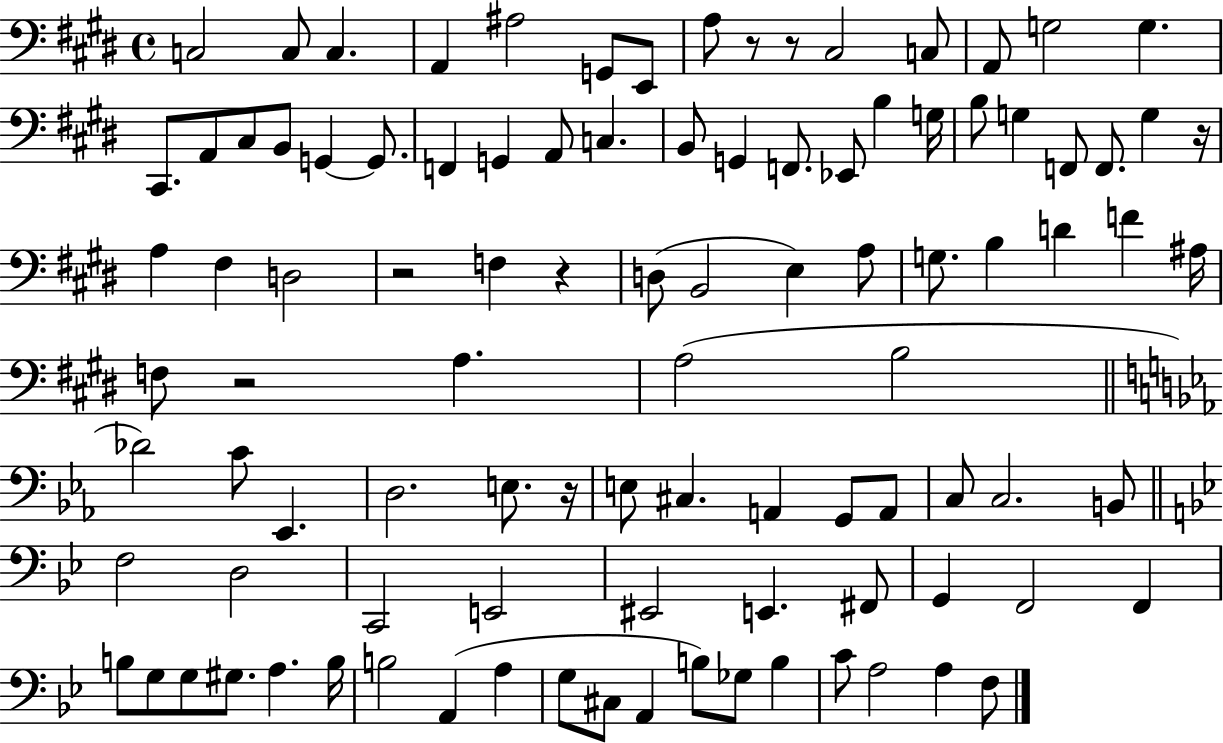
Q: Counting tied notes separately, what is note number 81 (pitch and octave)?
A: B3